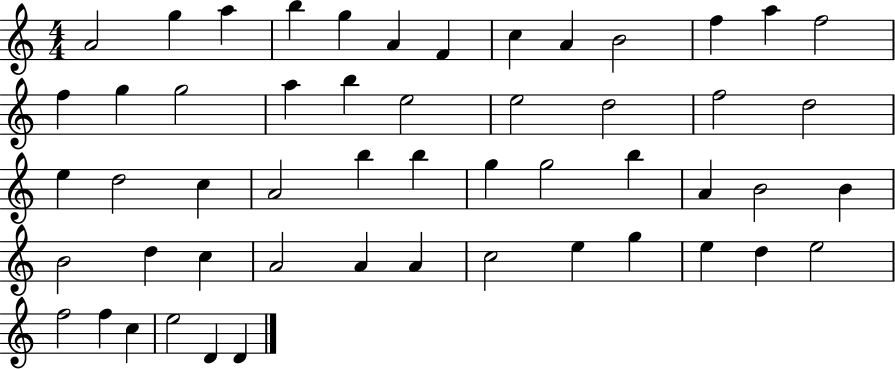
A4/h G5/q A5/q B5/q G5/q A4/q F4/q C5/q A4/q B4/h F5/q A5/q F5/h F5/q G5/q G5/h A5/q B5/q E5/h E5/h D5/h F5/h D5/h E5/q D5/h C5/q A4/h B5/q B5/q G5/q G5/h B5/q A4/q B4/h B4/q B4/h D5/q C5/q A4/h A4/q A4/q C5/h E5/q G5/q E5/q D5/q E5/h F5/h F5/q C5/q E5/h D4/q D4/q